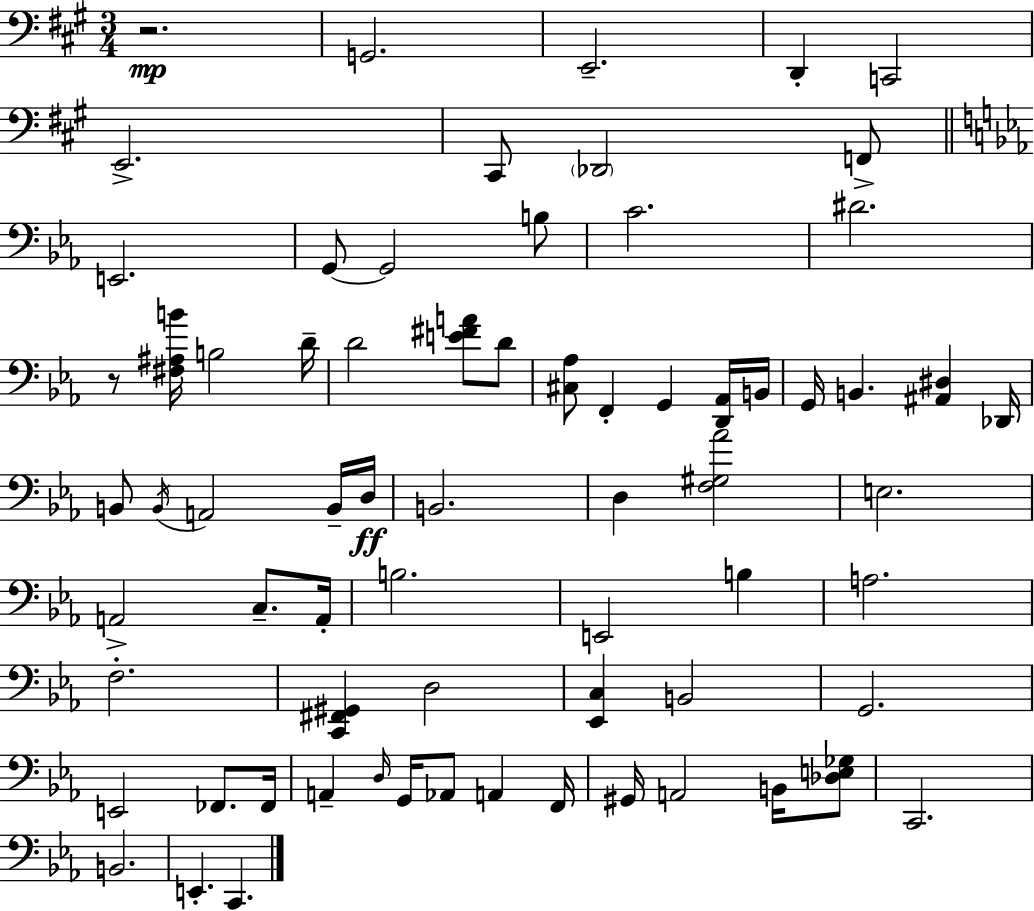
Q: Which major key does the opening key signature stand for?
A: A major